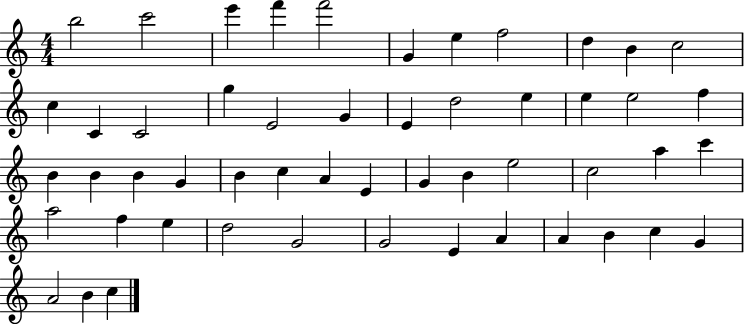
{
  \clef treble
  \numericTimeSignature
  \time 4/4
  \key c \major
  b''2 c'''2 | e'''4 f'''4 f'''2 | g'4 e''4 f''2 | d''4 b'4 c''2 | \break c''4 c'4 c'2 | g''4 e'2 g'4 | e'4 d''2 e''4 | e''4 e''2 f''4 | \break b'4 b'4 b'4 g'4 | b'4 c''4 a'4 e'4 | g'4 b'4 e''2 | c''2 a''4 c'''4 | \break a''2 f''4 e''4 | d''2 g'2 | g'2 e'4 a'4 | a'4 b'4 c''4 g'4 | \break a'2 b'4 c''4 | \bar "|."
}